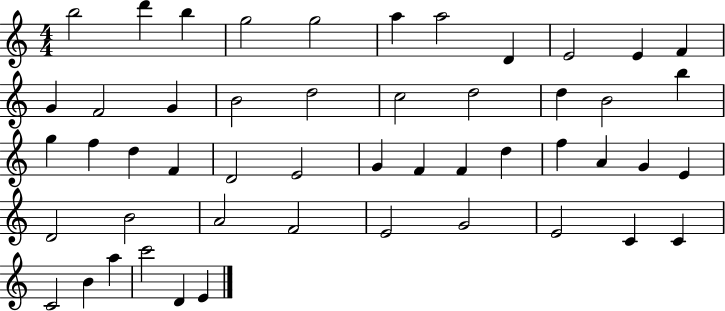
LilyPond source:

{
  \clef treble
  \numericTimeSignature
  \time 4/4
  \key c \major
  b''2 d'''4 b''4 | g''2 g''2 | a''4 a''2 d'4 | e'2 e'4 f'4 | \break g'4 f'2 g'4 | b'2 d''2 | c''2 d''2 | d''4 b'2 b''4 | \break g''4 f''4 d''4 f'4 | d'2 e'2 | g'4 f'4 f'4 d''4 | f''4 a'4 g'4 e'4 | \break d'2 b'2 | a'2 f'2 | e'2 g'2 | e'2 c'4 c'4 | \break c'2 b'4 a''4 | c'''2 d'4 e'4 | \bar "|."
}